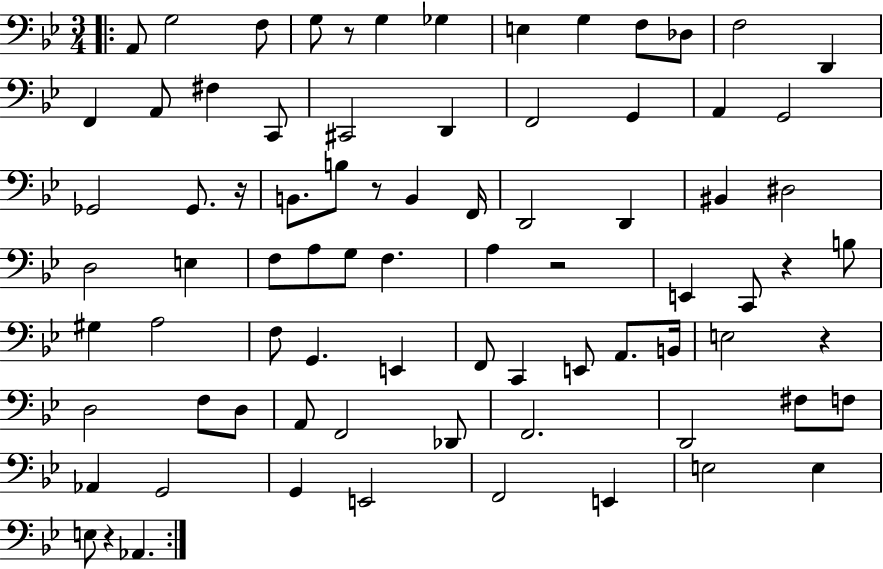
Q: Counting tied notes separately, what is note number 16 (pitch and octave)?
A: C2